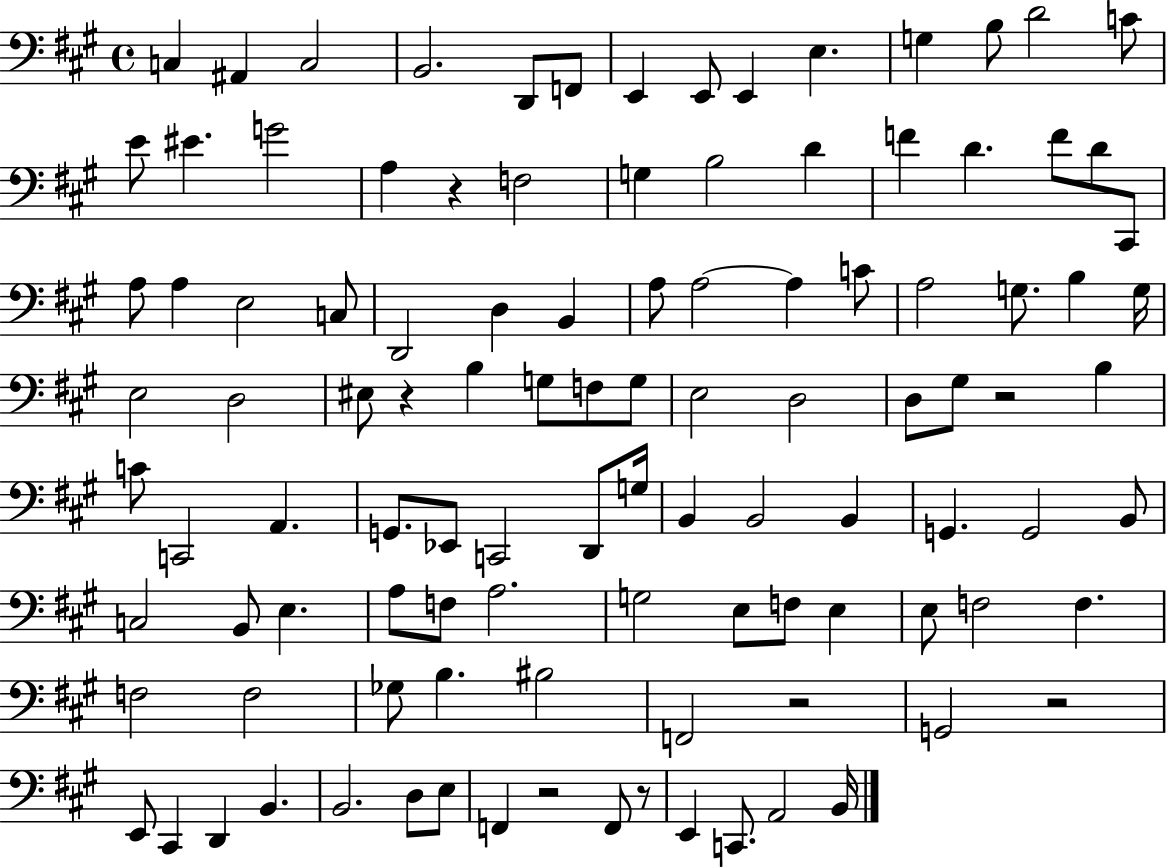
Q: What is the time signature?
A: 4/4